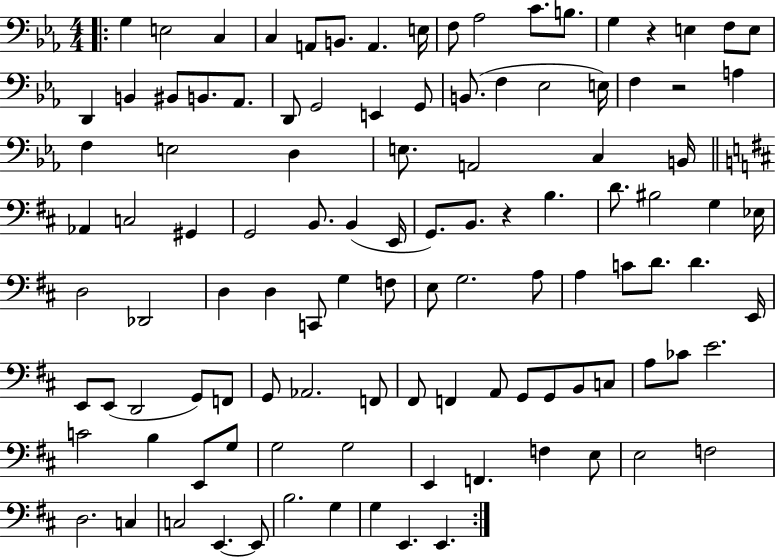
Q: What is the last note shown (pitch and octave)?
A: E2